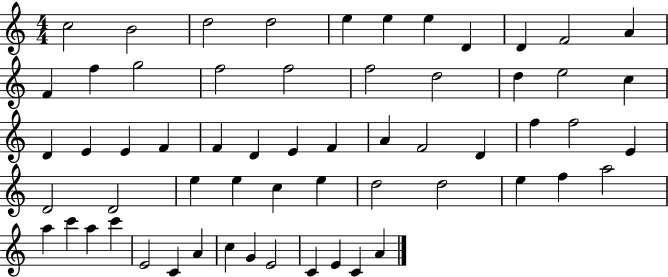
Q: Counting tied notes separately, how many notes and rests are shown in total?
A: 60